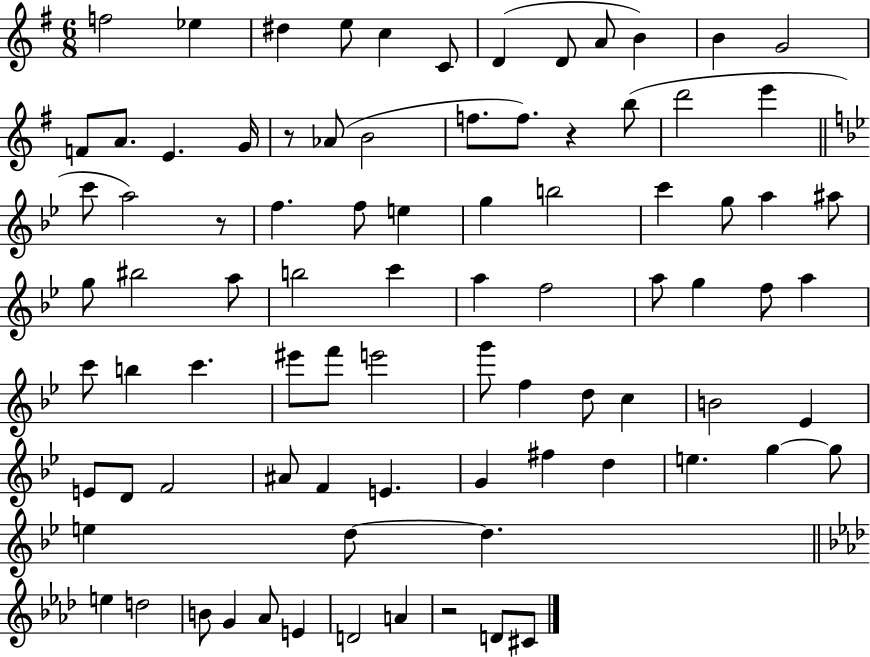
{
  \clef treble
  \numericTimeSignature
  \time 6/8
  \key g \major
  f''2 ees''4 | dis''4 e''8 c''4 c'8 | d'4( d'8 a'8 b'4) | b'4 g'2 | \break f'8 a'8. e'4. g'16 | r8 aes'8( b'2 | f''8. f''8.) r4 b''8( | d'''2 e'''4 | \break \bar "||" \break \key bes \major c'''8 a''2) r8 | f''4. f''8 e''4 | g''4 b''2 | c'''4 g''8 a''4 ais''8 | \break g''8 bis''2 a''8 | b''2 c'''4 | a''4 f''2 | a''8 g''4 f''8 a''4 | \break c'''8 b''4 c'''4. | eis'''8 f'''8 e'''2 | g'''8 f''4 d''8 c''4 | b'2 ees'4 | \break e'8 d'8 f'2 | ais'8 f'4 e'4. | g'4 fis''4 d''4 | e''4. g''4~ g''8 | \break e''4 d''8~ d''4. | \bar "||" \break \key f \minor e''4 d''2 | b'8 g'4 aes'8 e'4 | d'2 a'4 | r2 d'8 cis'8 | \break \bar "|."
}